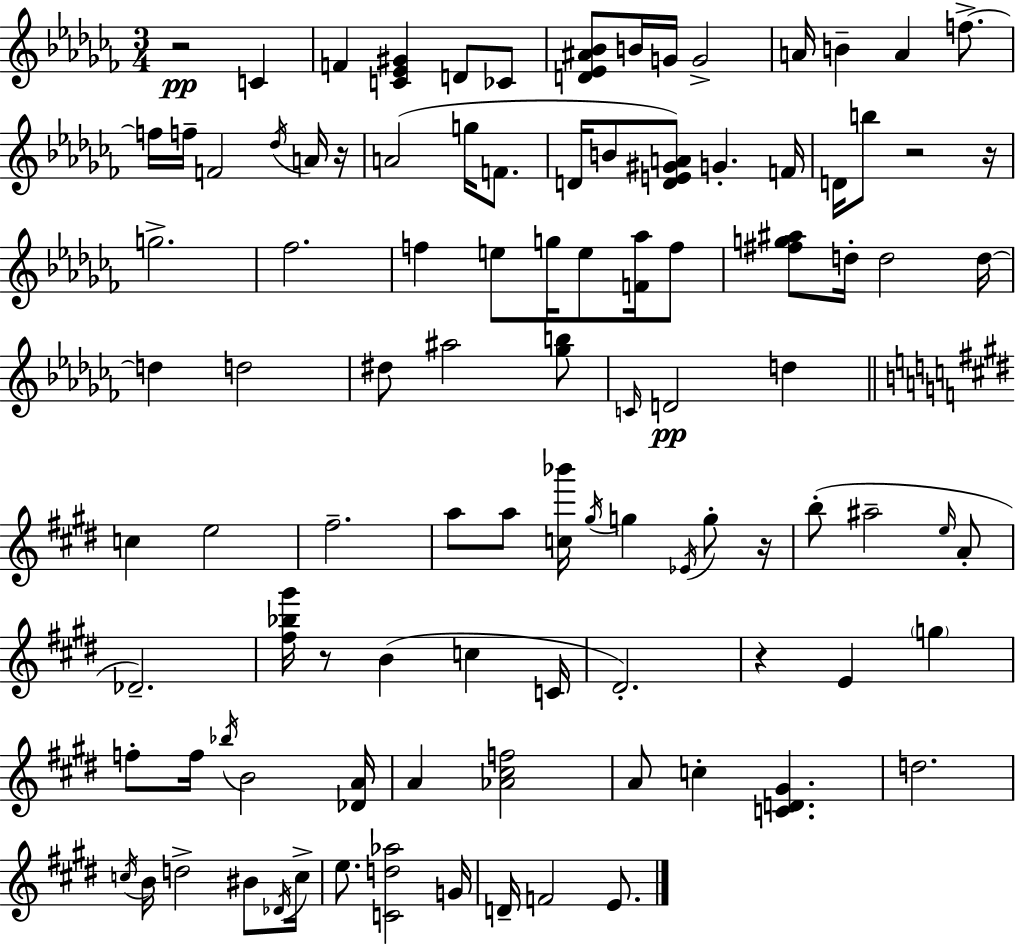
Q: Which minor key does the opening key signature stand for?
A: Ab minor